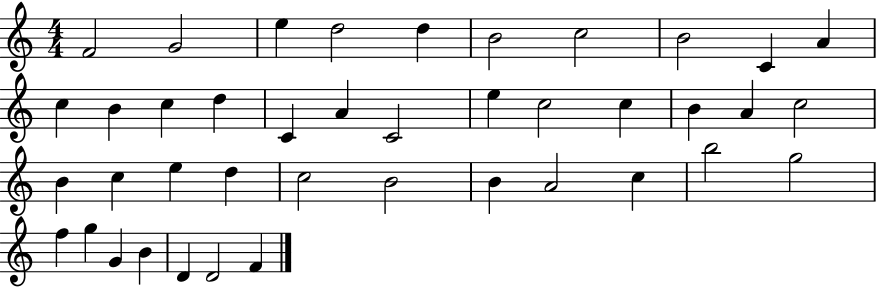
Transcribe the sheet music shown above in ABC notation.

X:1
T:
M:4/4
L:1/8
K:C
F4 G4 | e2 d4 d2 | B4 c4 | B4 C2 A2 |
c2 B2 c2 d2 | C2 A2 C4 | e2 c4 c2 | B2 A2 c4 |
B2 c2 e2 d2 | c4 B4 | B2 A4 c2 | b4 g4 |
f2 g2 G2 B2 | D2 D4 F2 |]